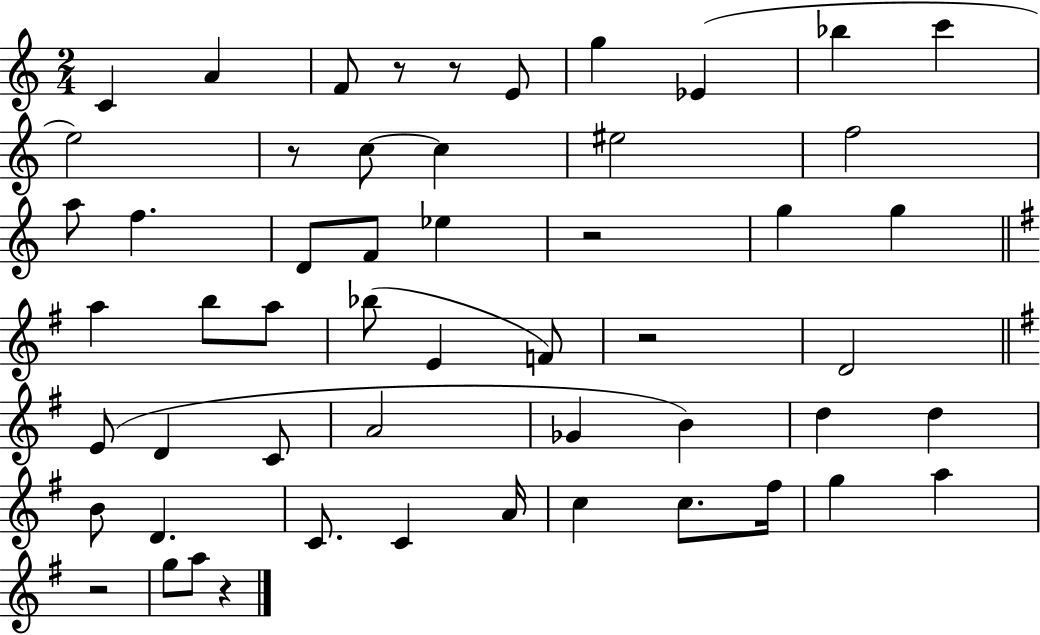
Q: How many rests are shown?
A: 7